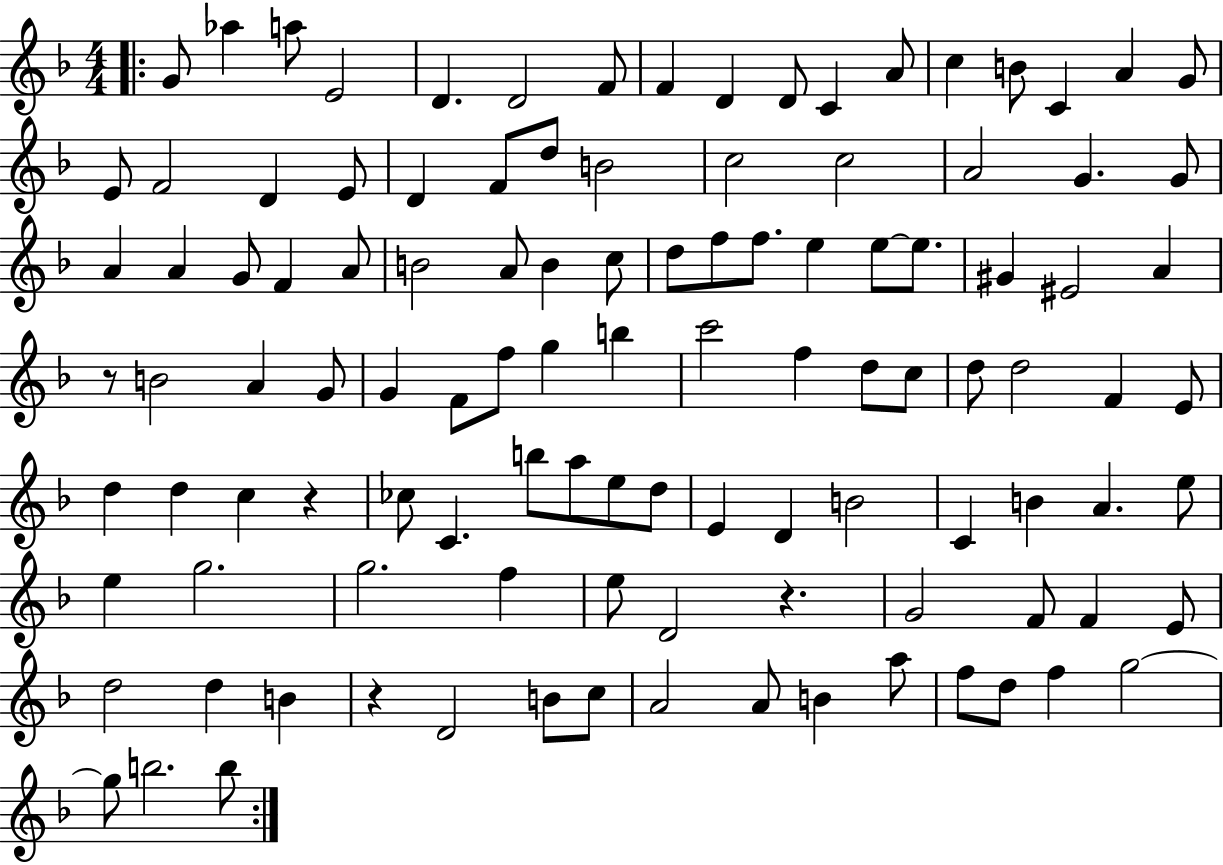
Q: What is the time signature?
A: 4/4